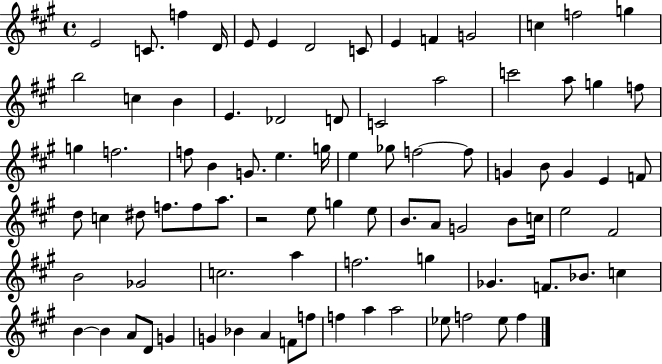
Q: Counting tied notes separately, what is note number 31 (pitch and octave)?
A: G4